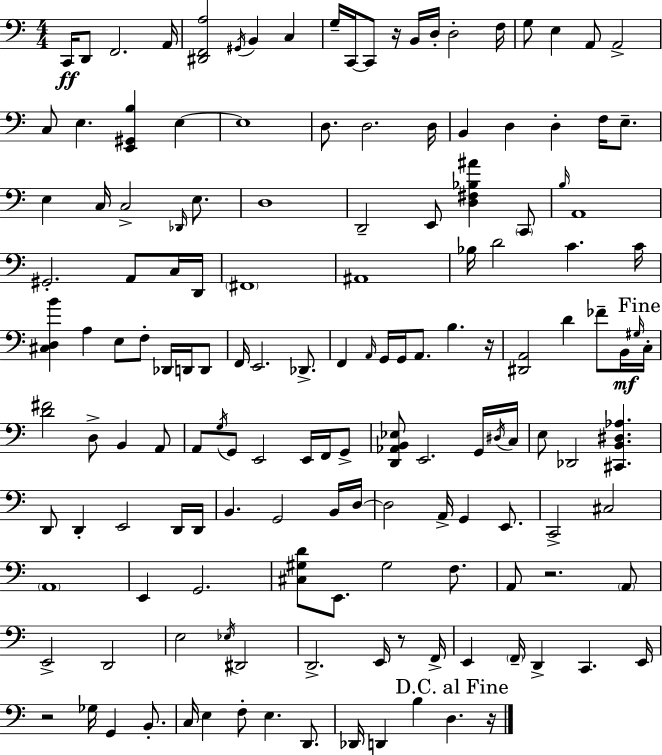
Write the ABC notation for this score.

X:1
T:
M:4/4
L:1/8
K:Am clef=bass
!ff!C,,/2 D,, F,,6 A,,/2 | [^D,,F,,A,]4 {/^G,,/2} B,,2 C,2 | !tenuto!G,/2 C,,/2- C,, z/2 B,,/2 .D,/2 .D,4 F,/2 | G, E,2 A,, !accent!A,,4 |
C, E,3 [E,,^G,,B,]2 E,2- | E,8 | D,3/2 D,6 D,/2 | B,,2 D,2 .D,2 F,/2 !tenuto!E,3/2 |
E,2 C,/2 !accent!C,4 {_D,,/2} E,3/2 | D,8 | !tenuto!D,,4 E,, [D,^F,_B,^A]2 C,, | {B,/2} A,,8 |
.^G,,6 A,, C,/2 D,,/2 | ^F,,8 | ^A,,8 | _B,/2 D4 C3 C/2 |
[^C,D,B]2 A,2 E, .F, _D,,/2 =D,,/2 =D,, | F,,/2 E,,6 !accent!_D,,3/2 | F,,2 {A,,/2} G,,/2 G,,/2 A,,3/2 B,3 z/2 | [^D,,A,,]4 =D2 !tenuto!_F !mf!B,,/2 {^G,/2} .C,/2 "^Fine"|
[D^F]4 !accent!D, B,,2 A,, | A,, {/G,/2} G,, E,,4 E,,/2 F,,/2 !accent!G,, | [D,,_A,,B,,_E,] =E,,6 G,,/2 {/^D,/2} C,/2 | E, _D,,4 [^C,,B,,^D,_A,]3 |
D,, .D,,2 E,,4 D,,/2 D,,/2 | B,,3 G,,4 B,,/2 D,/2- | D,4 !accent!A,,/2 G,,2 E,,3/2 | !accent!C,,4 ^C,4 |
A,,8 | E,,2 G,,6 | [^C,^G,D] E,,3/2 ^G,4 F,3/2 | A,, z6 A,, |
!accent!E,,4 D,,4 | E,4 {/_E,/2} ^D,,4 | !accent!D,,6 E,,/2 z !accent!F,,/2 | E,,2 !tenuto!F,,/2 !accent!D,,2 C,,3 E,,/2 |
z4 _G,/2 =G,,2 .B,,3/2 | C,/2 E,2 .F, E,3 D,,3/2 | _D,,/2 =D,,2 B,2 =D,3 z/2 "^D.C. al Fine"|]